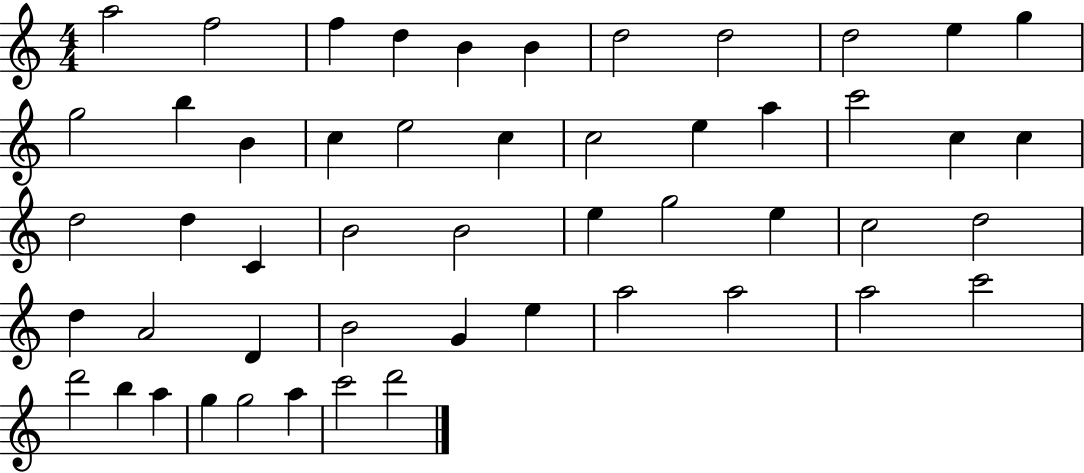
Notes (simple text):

A5/h F5/h F5/q D5/q B4/q B4/q D5/h D5/h D5/h E5/q G5/q G5/h B5/q B4/q C5/q E5/h C5/q C5/h E5/q A5/q C6/h C5/q C5/q D5/h D5/q C4/q B4/h B4/h E5/q G5/h E5/q C5/h D5/h D5/q A4/h D4/q B4/h G4/q E5/q A5/h A5/h A5/h C6/h D6/h B5/q A5/q G5/q G5/h A5/q C6/h D6/h